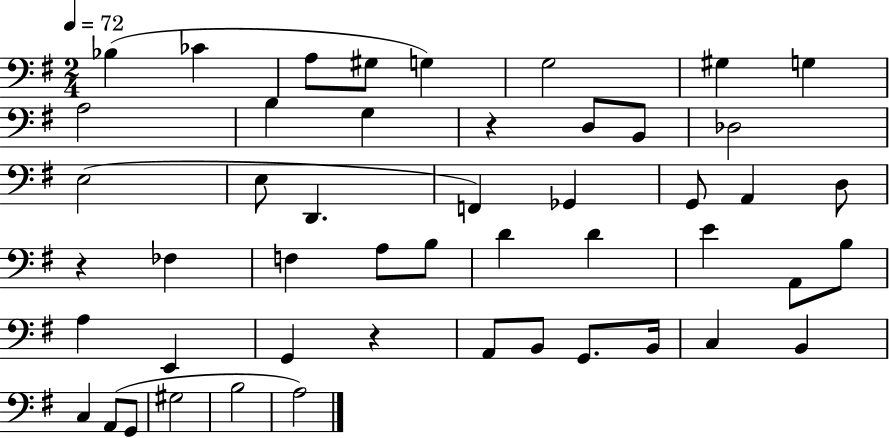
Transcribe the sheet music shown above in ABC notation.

X:1
T:
M:2/4
L:1/8
Q:1/4=72
K:G clef=bass
(_B,2 _C2 | A, ^G, =G,2) | G,4 | ^G,2 =G,2 |
A,4 | B,2 G,2 | z2 D, B,, | _D,4 |
(E,4 | E, D,,3 | =F,,2) _G,,2 | G,, A,,2 D, |
z2 _F,2 | =F,2 A, B, | D2 D2 | E2 A,, B, |
A,2 E,,2 | G,,2 z2 | A,, B,, G,,3/2 B,,/2 | C,2 B,,2 |
C,2 (A,, G,, | ^G,4 | B,4 | A,4) |]